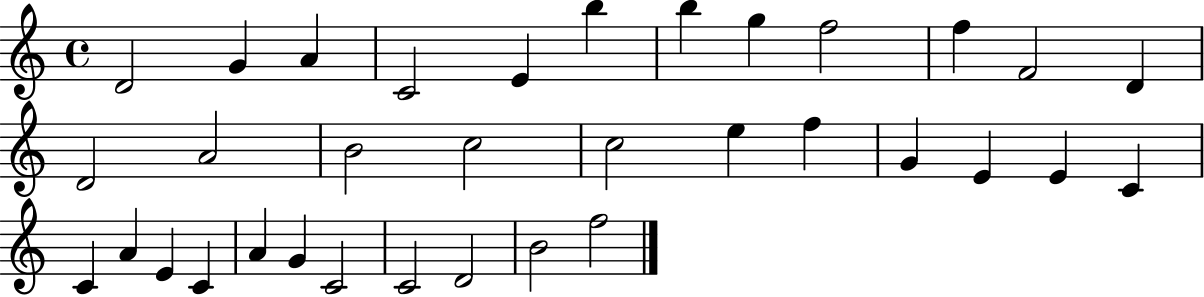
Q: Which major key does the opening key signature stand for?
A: C major